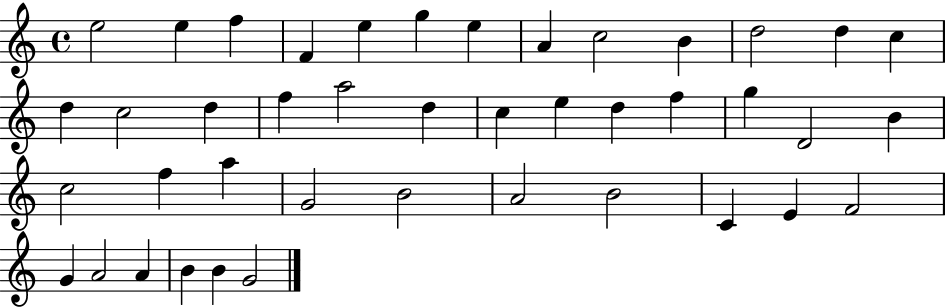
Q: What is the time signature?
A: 4/4